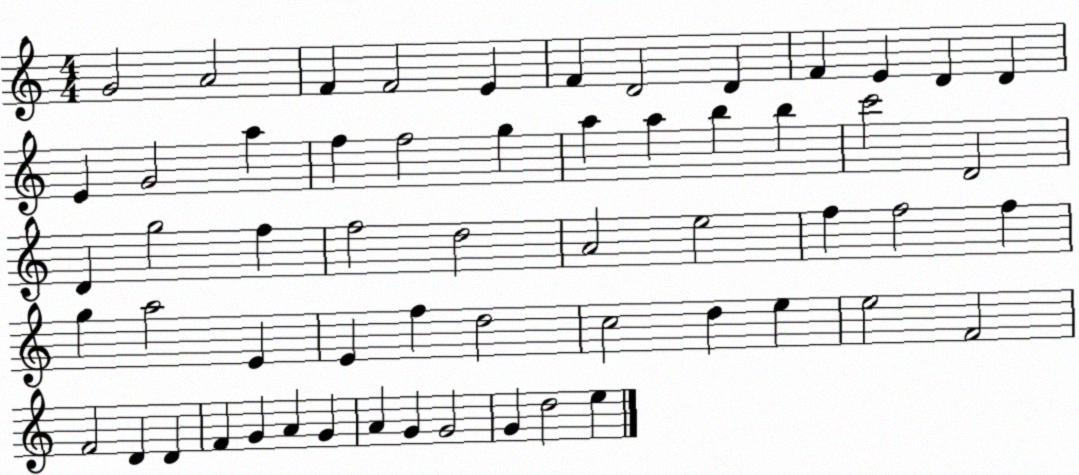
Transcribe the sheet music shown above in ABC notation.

X:1
T:
M:4/4
L:1/8
K:C
G4 A4 | F2 F4 E2 | F2 D4 D2 | F2 E2 D2 D2 |
E2 G4 a2 | f2 f4 g2 | a2 a2 b2 b2 | c'4 D4 |
D2 g4 f2 | f4 d4 | A4 e4 | f2 f4 f2 |
g2 a4 E2 | E2 f2 d4 | c4 d2 e2 | e4 F4 |
F4 D2 D2 | F2 G2 A2 G2 | A2 G2 G4 | G2 d4 e2 |]